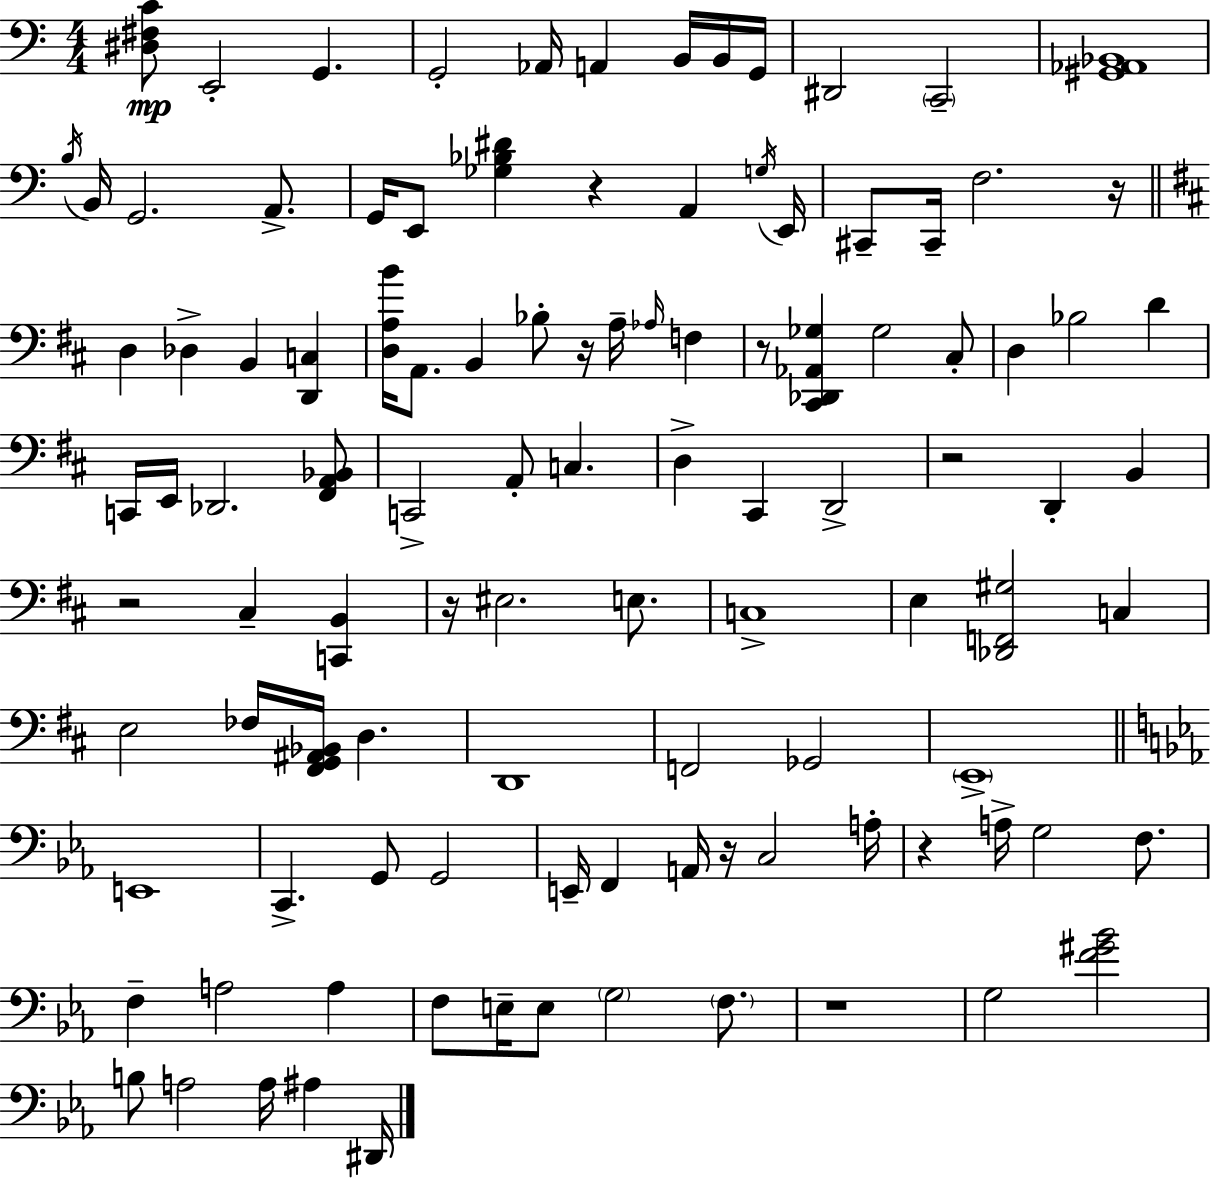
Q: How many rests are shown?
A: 10